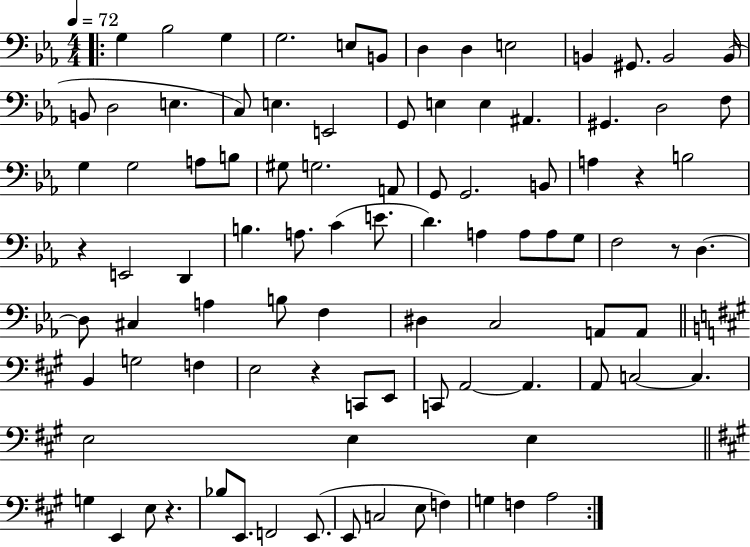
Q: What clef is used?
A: bass